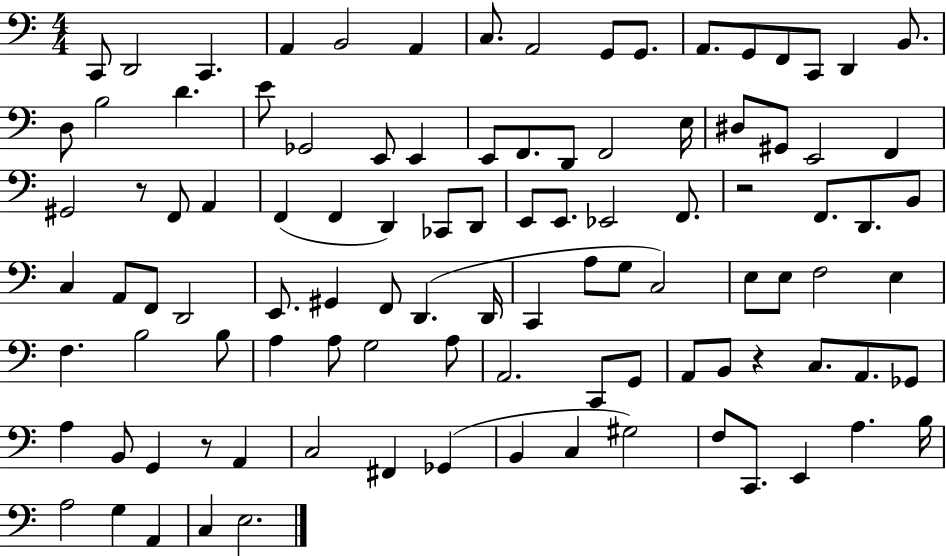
{
  \clef bass
  \numericTimeSignature
  \time 4/4
  \key c \major
  c,8 d,2 c,4. | a,4 b,2 a,4 | c8. a,2 g,8 g,8. | a,8. g,8 f,8 c,8 d,4 b,8. | \break d8 b2 d'4. | e'8 ges,2 e,8 e,4 | e,8 f,8. d,8 f,2 e16 | dis8 gis,8 e,2 f,4 | \break gis,2 r8 f,8 a,4 | f,4( f,4 d,4) ces,8 d,8 | e,8 e,8. ees,2 f,8. | r2 f,8. d,8. b,8 | \break c4 a,8 f,8 d,2 | e,8. gis,4 f,8 d,4.( d,16 | c,4 a8 g8 c2) | e8 e8 f2 e4 | \break f4. b2 b8 | a4 a8 g2 a8 | a,2. c,8 g,8 | a,8 b,8 r4 c8. a,8. ges,8 | \break a4 b,8 g,4 r8 a,4 | c2 fis,4 ges,4( | b,4 c4 gis2) | f8 c,8. e,4 a4. b16 | \break a2 g4 a,4 | c4 e2. | \bar "|."
}